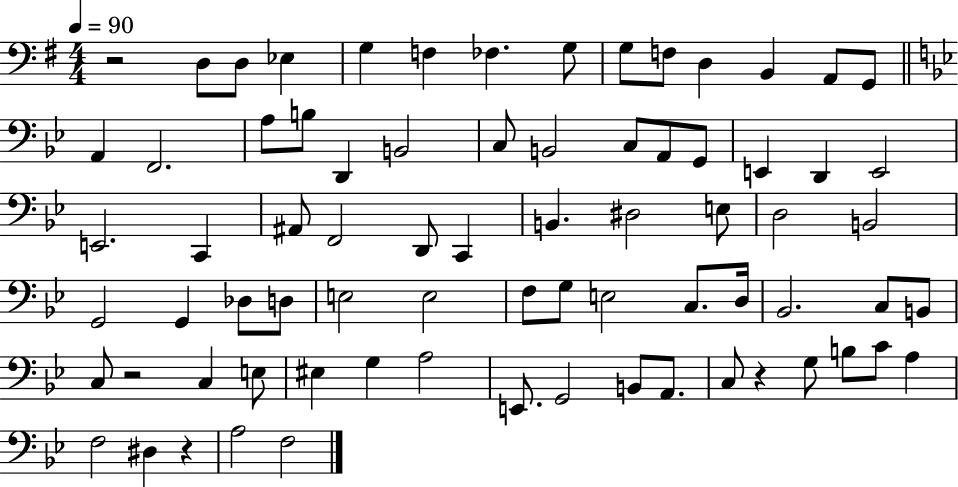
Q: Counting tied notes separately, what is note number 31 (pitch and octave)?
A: F2